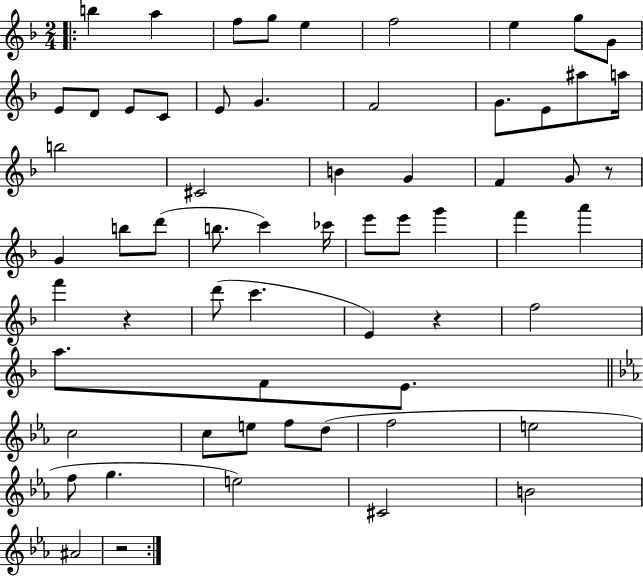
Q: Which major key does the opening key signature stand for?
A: F major